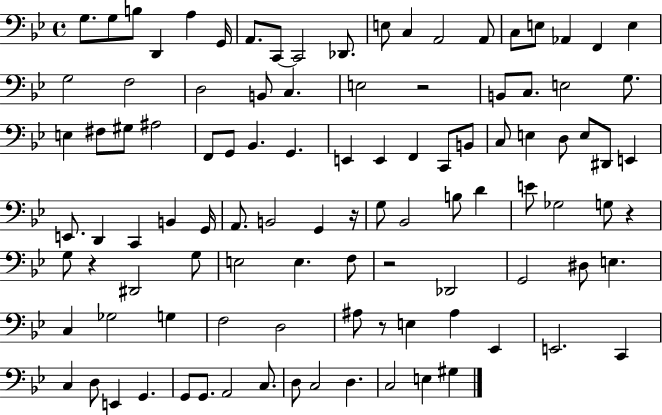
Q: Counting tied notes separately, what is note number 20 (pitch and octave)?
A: G3